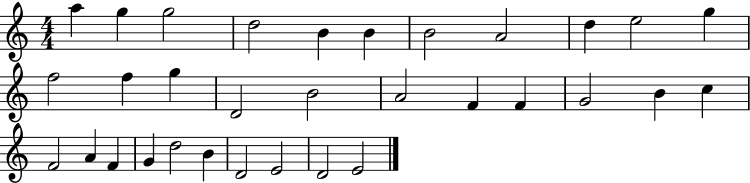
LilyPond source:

{
  \clef treble
  \numericTimeSignature
  \time 4/4
  \key c \major
  a''4 g''4 g''2 | d''2 b'4 b'4 | b'2 a'2 | d''4 e''2 g''4 | \break f''2 f''4 g''4 | d'2 b'2 | a'2 f'4 f'4 | g'2 b'4 c''4 | \break f'2 a'4 f'4 | g'4 d''2 b'4 | d'2 e'2 | d'2 e'2 | \break \bar "|."
}